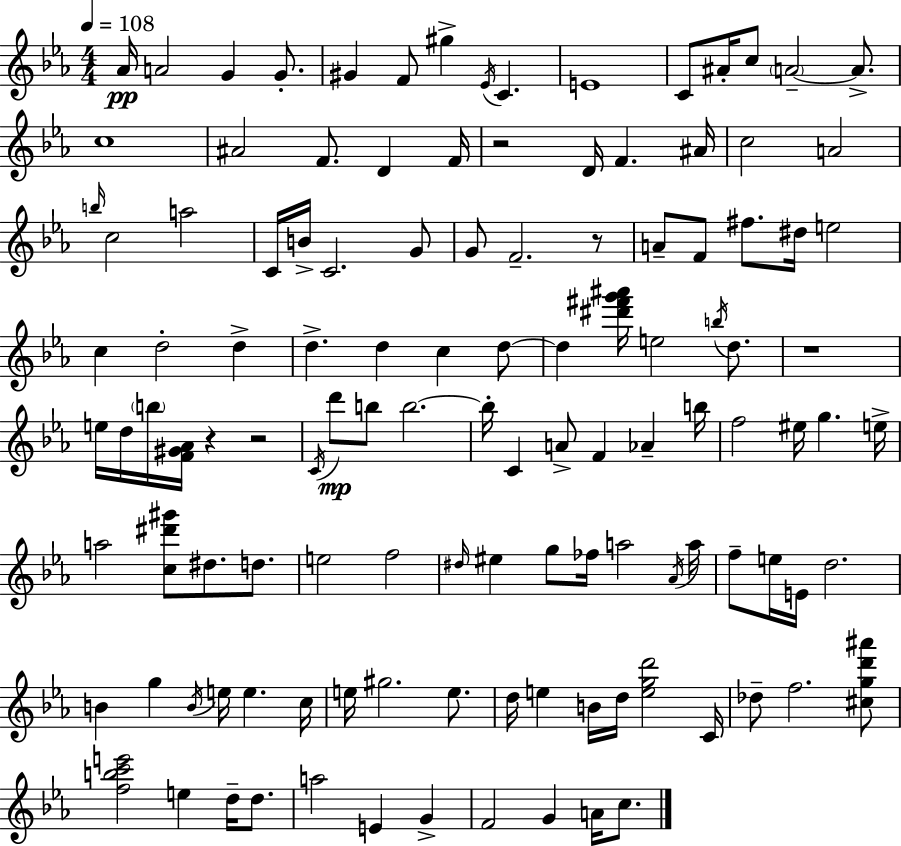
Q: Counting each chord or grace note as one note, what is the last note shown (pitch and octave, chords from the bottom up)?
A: C5